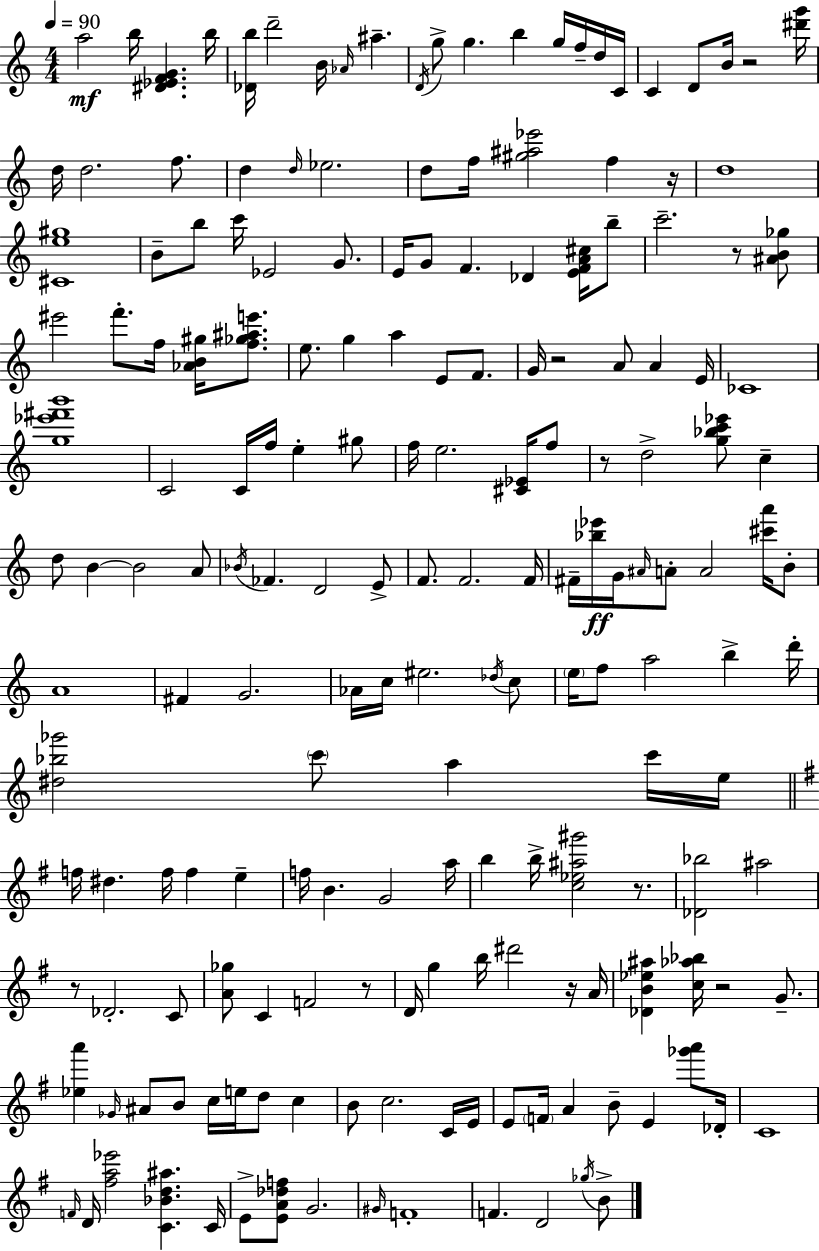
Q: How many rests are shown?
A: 10